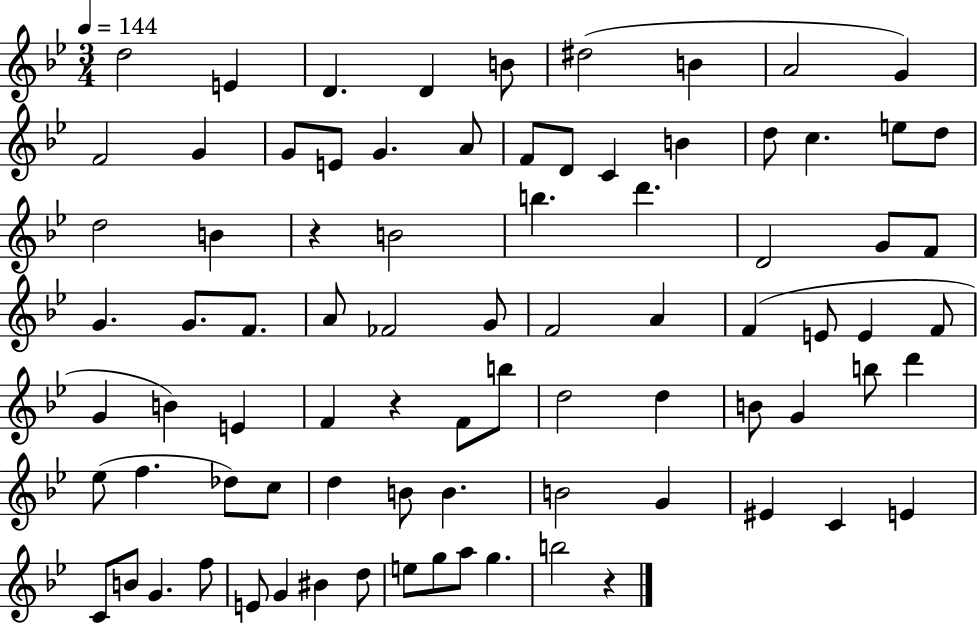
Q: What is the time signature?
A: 3/4